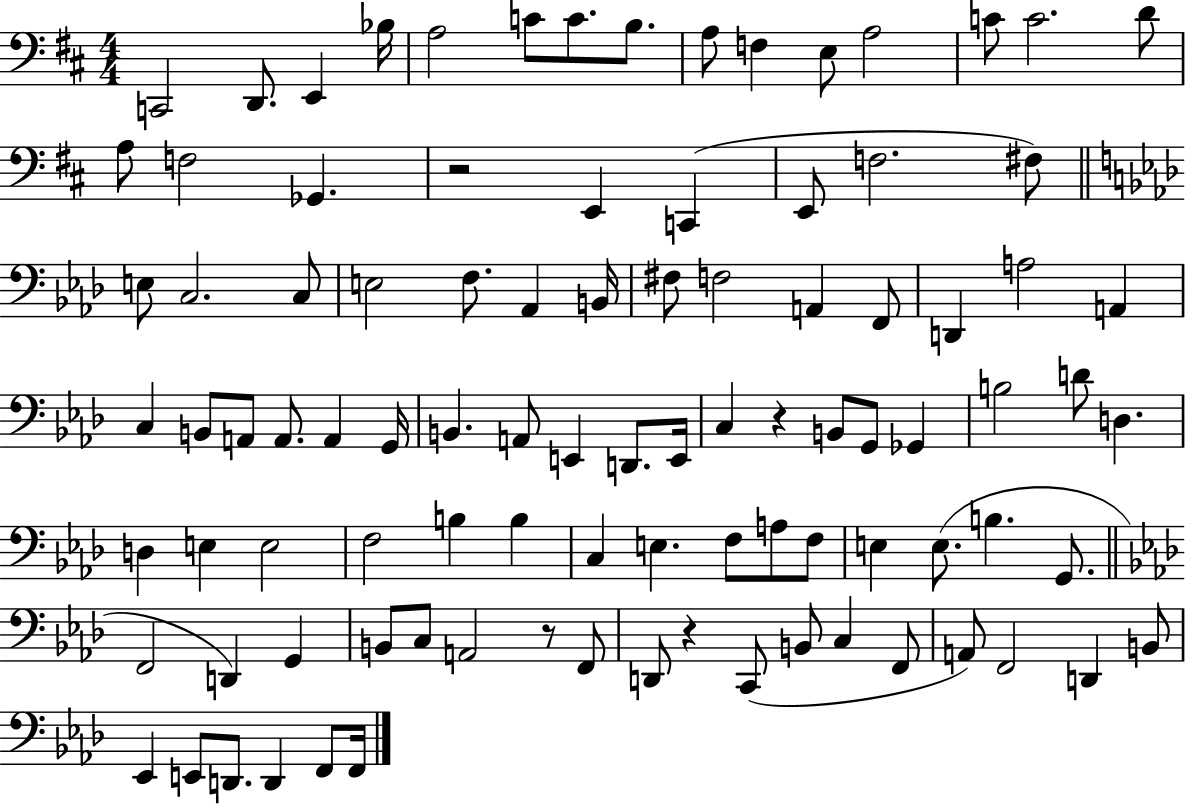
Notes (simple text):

C2/h D2/e. E2/q Bb3/s A3/h C4/e C4/e. B3/e. A3/e F3/q E3/e A3/h C4/e C4/h. D4/e A3/e F3/h Gb2/q. R/h E2/q C2/q E2/e F3/h. F#3/e E3/e C3/h. C3/e E3/h F3/e. Ab2/q B2/s F#3/e F3/h A2/q F2/e D2/q A3/h A2/q C3/q B2/e A2/e A2/e. A2/q G2/s B2/q. A2/e E2/q D2/e. E2/s C3/q R/q B2/e G2/e Gb2/q B3/h D4/e D3/q. D3/q E3/q E3/h F3/h B3/q B3/q C3/q E3/q. F3/e A3/e F3/e E3/q E3/e. B3/q. G2/e. F2/h D2/q G2/q B2/e C3/e A2/h R/e F2/e D2/e R/q C2/e B2/e C3/q F2/e A2/e F2/h D2/q B2/e Eb2/q E2/e D2/e. D2/q F2/e F2/s